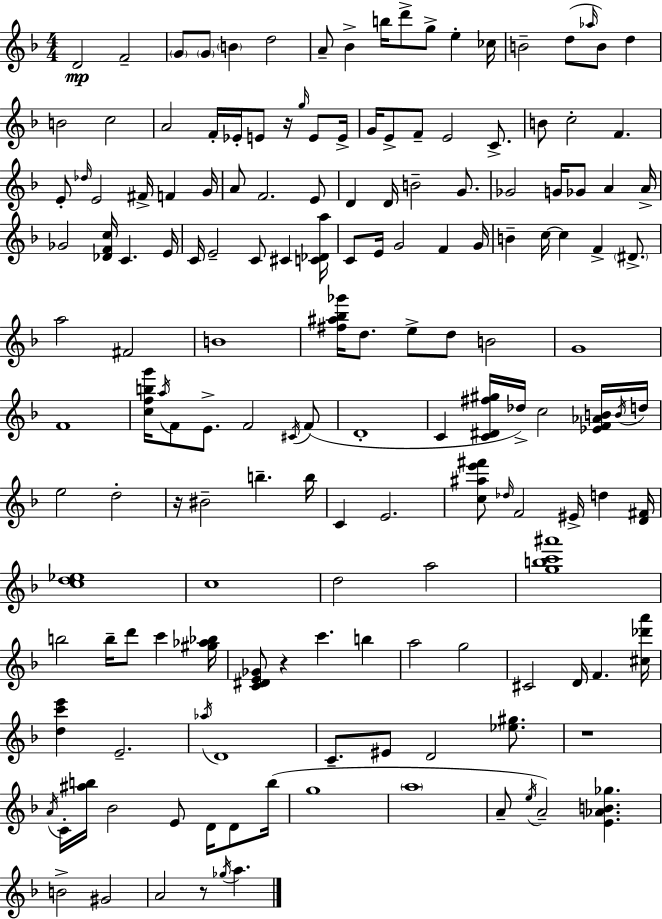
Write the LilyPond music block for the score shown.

{
  \clef treble
  \numericTimeSignature
  \time 4/4
  \key d \minor
  d'2\mp f'2-- | \parenthesize g'8 \parenthesize g'8 \parenthesize b'4 d''2 | a'8-- bes'4-> b''16 d'''8-> g''8-> e''4-. ces''16 | b'2-- d''8( \grace { aes''16 } b'8) d''4 | \break b'2 c''2 | a'2 f'16-. ees'16-. e'8 r16 \grace { g''16 } e'8 e'16-> | g'16 e'8-> f'8-- e'2 c'8.-> | b'8 c''2-. f'4. | \break e'8-. \grace { des''16 } e'2 fis'16-> f'4 g'16 | a'8 f'2. e'8 | d'4 d'16 b'2-- g'8. | ges'2 g'16 ges'8 a'4 a'16-> | \break ges'2 <des' f' c''>16 c'4. e'16 | c'16 e'2-- c'8 cis'4 <c' des' a''>16 | c'8 e'16 g'2 f'4 g'16 | b'4-- c''16~ c''4 f'4-> \parenthesize dis'8.-> | \break a''2 fis'2 | b'1 | <fis'' ais'' bes'' ges'''>16 d''8. e''8-> d''8 b'2 | g'1 | \break f'1 | <c'' f'' b'' g'''>16 \acciaccatura { a''16 } f'8 e'8.-> f'2 \acciaccatura { cis'16 } f'8( | d'1-. | c'4 <c' dis' fis'' gis''>16 des''16->) c''2 <ees' f' aes' b'>16 \acciaccatura { b'16 } d''16 | \break e''2 d''2-. | r16 bis'2-- b''4.-- b''16 | c'4 e'2. | <c'' ais'' e''' fis'''>8 \grace { des''16 } f'2 eis'16-> d''4 <d' fis'>16 | \break <c'' d'' ees''>1 | c''1 | d''2 a''2 | <g'' b'' c''' ais'''>1 | \break b''2 b''16-- d'''8 c'''4 <gis'' aes'' bes''>16 | <c' dis' e' ges'>8 r4 c'''4. b''4 | a''2 g''2 | cis'2 d'16 f'4. <cis'' des''' a'''>16 | \break <d'' c''' e'''>4 e'2.-- | \acciaccatura { aes''16 } d'1 | c'8.-- eis'8 d'2 <ees'' gis''>8. | r1 | \break \acciaccatura { a'16 } c'16-. <ais'' b''>16 bes'2 e'8 d'16 d'8 b''16( | g''1 | \parenthesize a''1 | a'8-- \acciaccatura { e''16 } a'2--) <e' aes' b' ges''>4. | \break b'2-> gis'2 | a'2 r8 \acciaccatura { ges''16 } a''4. | \bar "|."
}